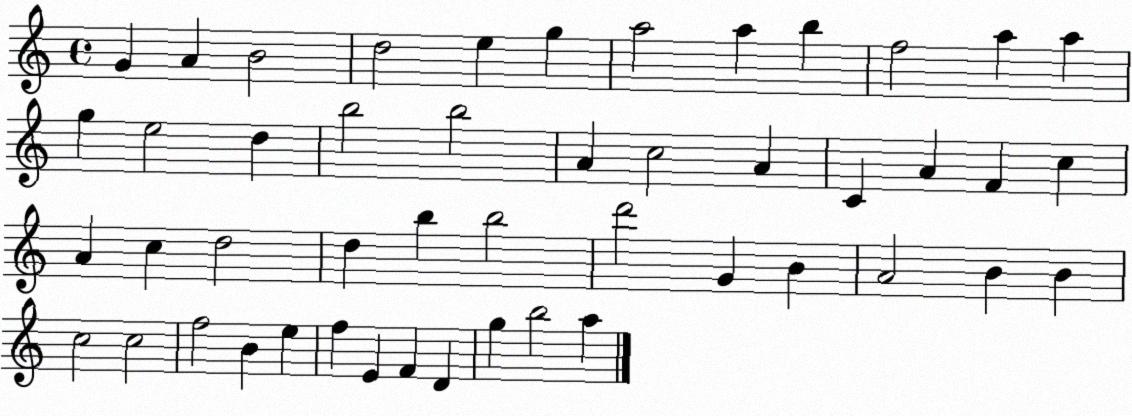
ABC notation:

X:1
T:
M:C
L:1/8
K:C
G2 A2 B4 | d4 e2 g2 | a4 a2 b2 | f4 a2 a2 |
g2 e4 d2 | b4 b4 | A2 c4 A2 | C2 A2 F2 c2 |
A2 c2 d4 | d2 b2 b4 | d'4 G2 B2 | A4 B2 B2 |
c4 c4 | f4 B2 e2 | f2 E2 F2 D2 | g2 b4 a2 |]